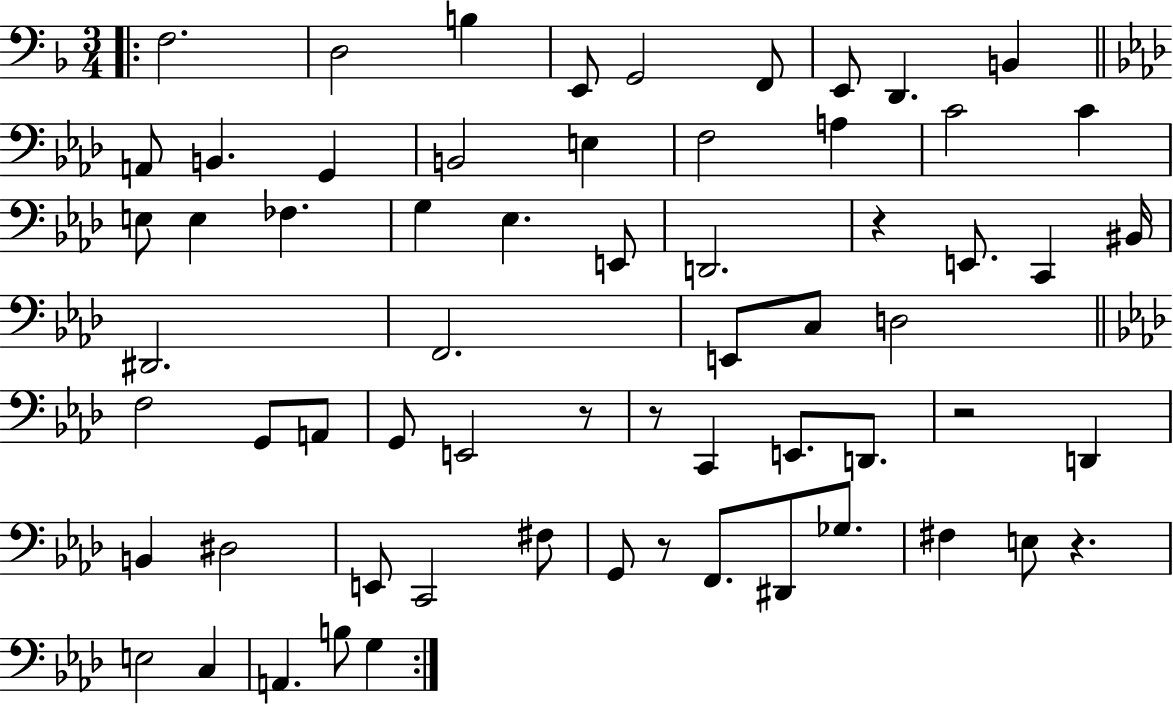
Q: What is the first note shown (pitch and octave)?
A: F3